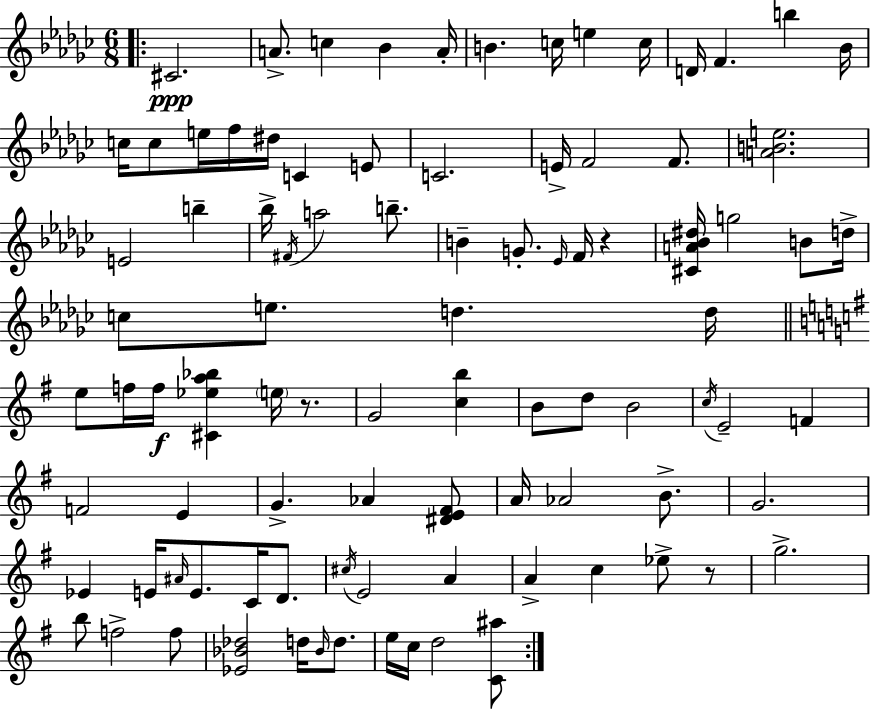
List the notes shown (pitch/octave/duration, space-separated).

C#4/h. A4/e. C5/q Bb4/q A4/s B4/q. C5/s E5/q C5/s D4/s F4/q. B5/q Bb4/s C5/s C5/e E5/s F5/s D#5/s C4/q E4/e C4/h. E4/s F4/h F4/e. [A4,B4,E5]/h. E4/h B5/q Bb5/s {F#4/s} A5/h B5/e. B4/q G4/e. {Eb4/s} F4/s R/q [C#4,A4,Bb4,D#5]/s G5/h B4/e D5/s C5/e E5/e. D5/q. D5/s E5/e F5/s F5/s [C#4,Eb5,A5,Bb5]/q E5/s R/e. G4/h [C5,B5]/q B4/e D5/e B4/h {C5/s} E4/h F4/q F4/h E4/q G4/q. Ab4/q [D#4,E4,F#4]/e A4/s Ab4/h B4/e. G4/h. Eb4/q E4/s {A#4/s} E4/e. C4/s D4/e. {C#5/s} E4/h A4/q A4/q C5/q Eb5/e R/e G5/h. B5/e F5/h F5/e [Eb4,Bb4,Db5]/h D5/s {Bb4/s} D5/e. E5/s C5/s D5/h [C4,A#5]/e